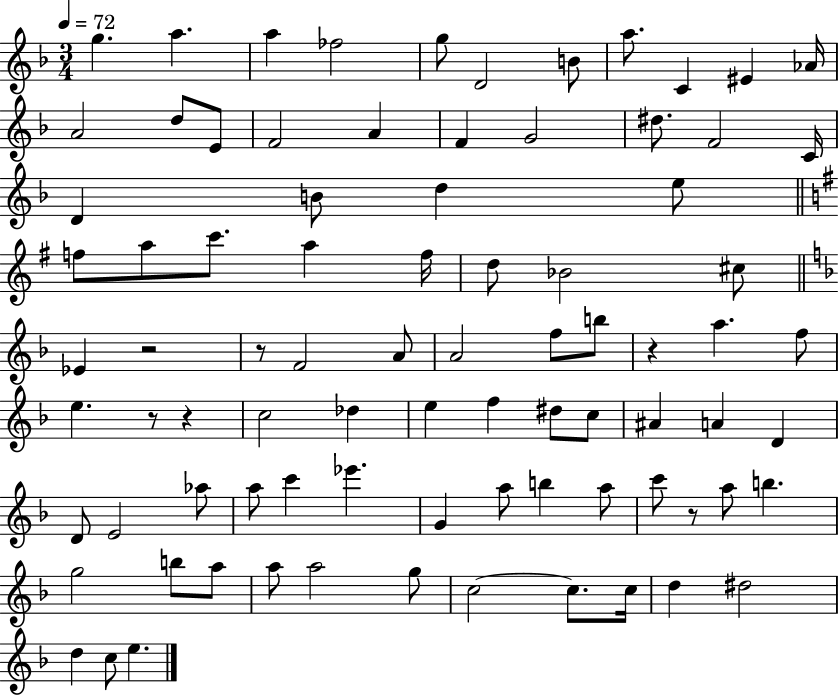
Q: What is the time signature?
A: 3/4